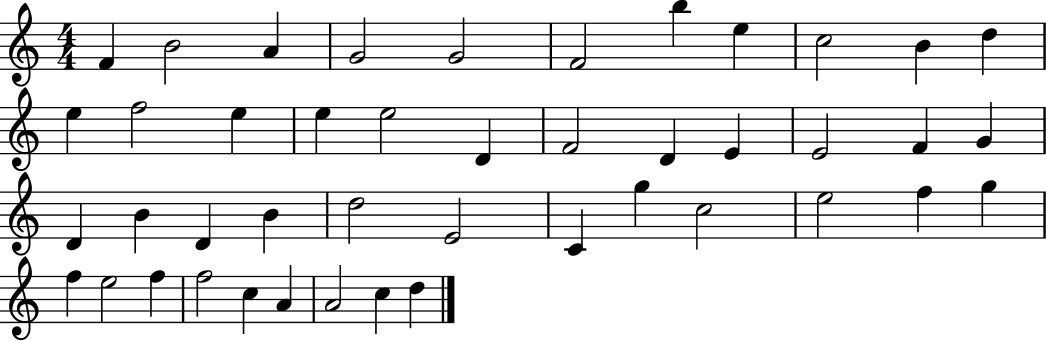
F4/q B4/h A4/q G4/h G4/h F4/h B5/q E5/q C5/h B4/q D5/q E5/q F5/h E5/q E5/q E5/h D4/q F4/h D4/q E4/q E4/h F4/q G4/q D4/q B4/q D4/q B4/q D5/h E4/h C4/q G5/q C5/h E5/h F5/q G5/q F5/q E5/h F5/q F5/h C5/q A4/q A4/h C5/q D5/q